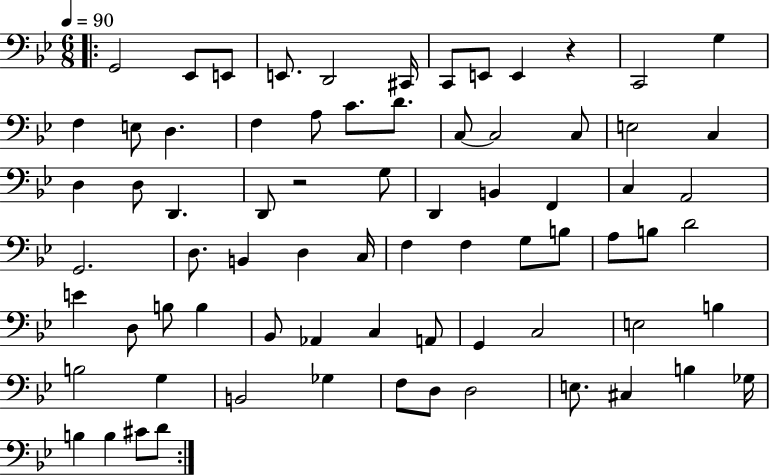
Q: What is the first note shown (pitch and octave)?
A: G2